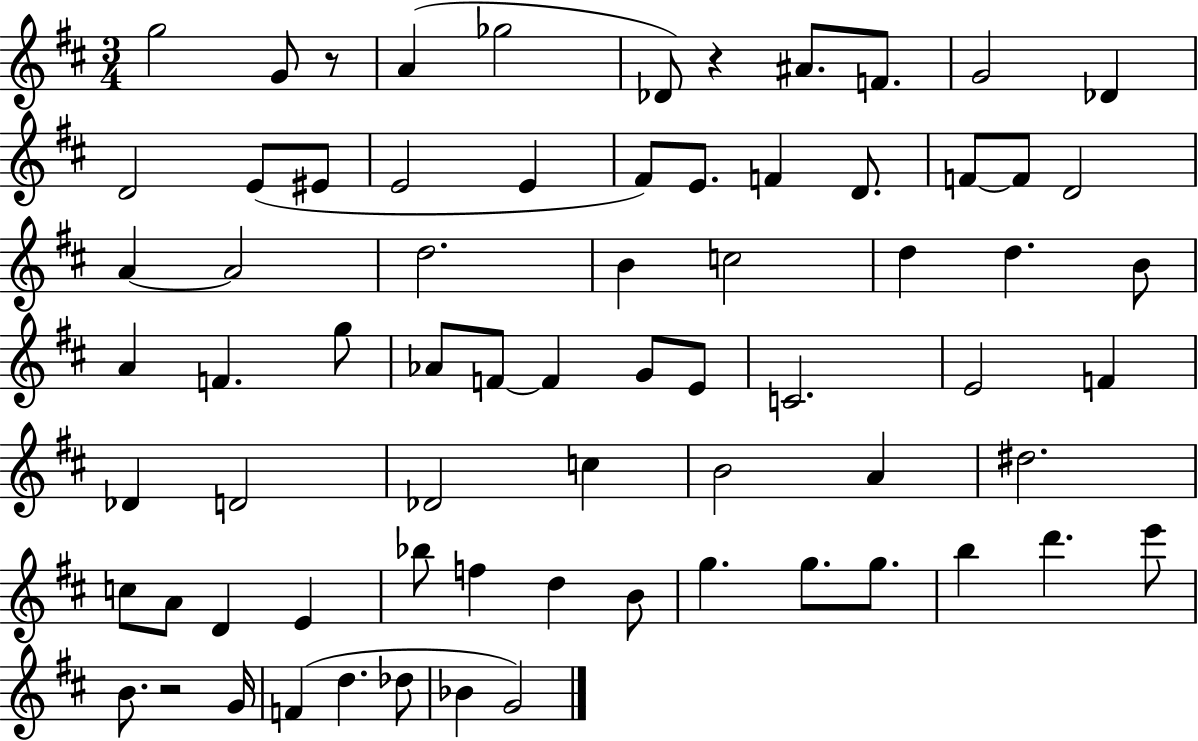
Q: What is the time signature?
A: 3/4